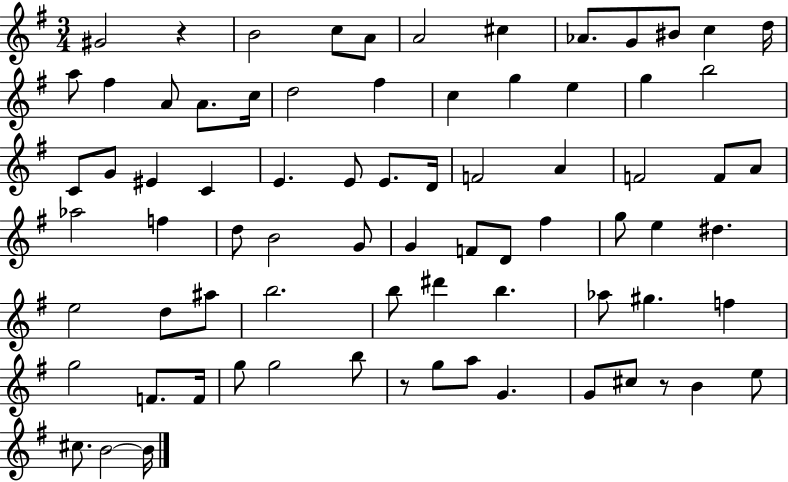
X:1
T:
M:3/4
L:1/8
K:G
^G4 z2 | B4 c A | A4 ^c2 | _A3/2 G ^B c2 d/2 |
a f2 A A3/2 c/2 | d4 f2 | c2 g2 e2 | g2 b4 |
C G ^E2 C2 | E3 E E3/2 D/2 | =F4 A2 | =F4 =F A |
_a4 =f2 | d B4 G | G2 =F D ^f2 | g e2 ^d3 |
e4 d ^a | b6 | b ^d'2 b3 | _a ^g3 =f2 |
g4 =F3/2 =F/2 | g g4 b | z g a G3 | G ^c z B2 e |
^c3/2 B4- B/2 |]